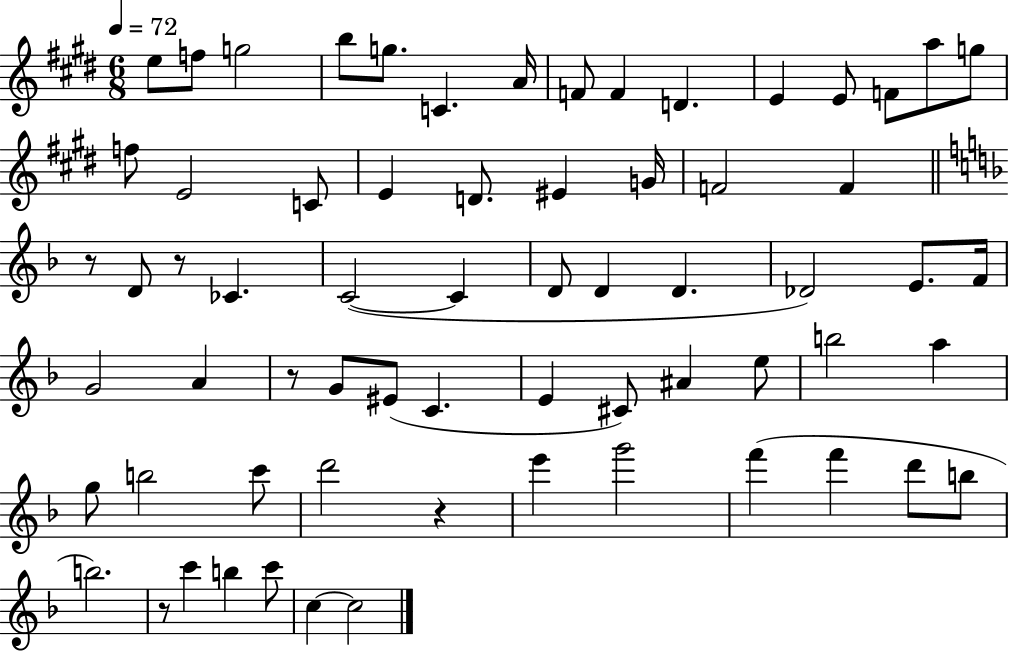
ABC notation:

X:1
T:
M:6/8
L:1/8
Q:1/4=72
K:E
e =f =g4 | b =g3/2 =C3 A/2 | =F =F2 =D3 | E2 E =F a =g |
=f E4 =C | E2 =D3/2 ^E2 =G/2 | =F4 =F2 ||
K:Dm
z D z _C3 | (C4- C2 | D D2 D3 | _D4) E3/2 F/2 |
G4 A2 | z G (^E C3 | E2 ^C) ^A2 e | =b4 a2 |
g =b4 c' | d'4 z2 | e'2 g'4 | (f'2 f'2 d' =b |
=b6) | z c'2 =b2 c' | c2- c4 |]